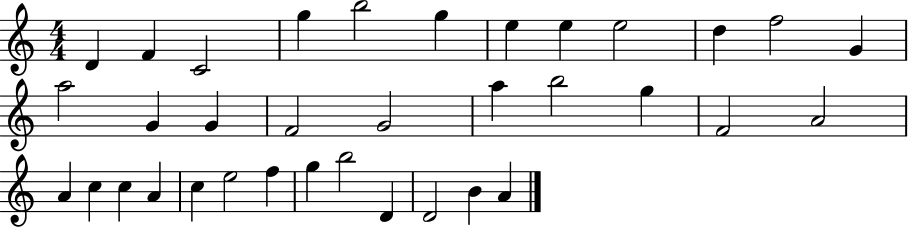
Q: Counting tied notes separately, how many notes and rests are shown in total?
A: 35